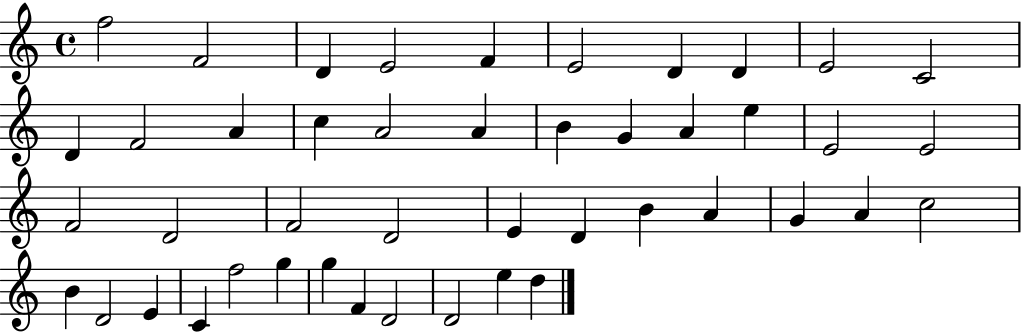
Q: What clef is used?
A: treble